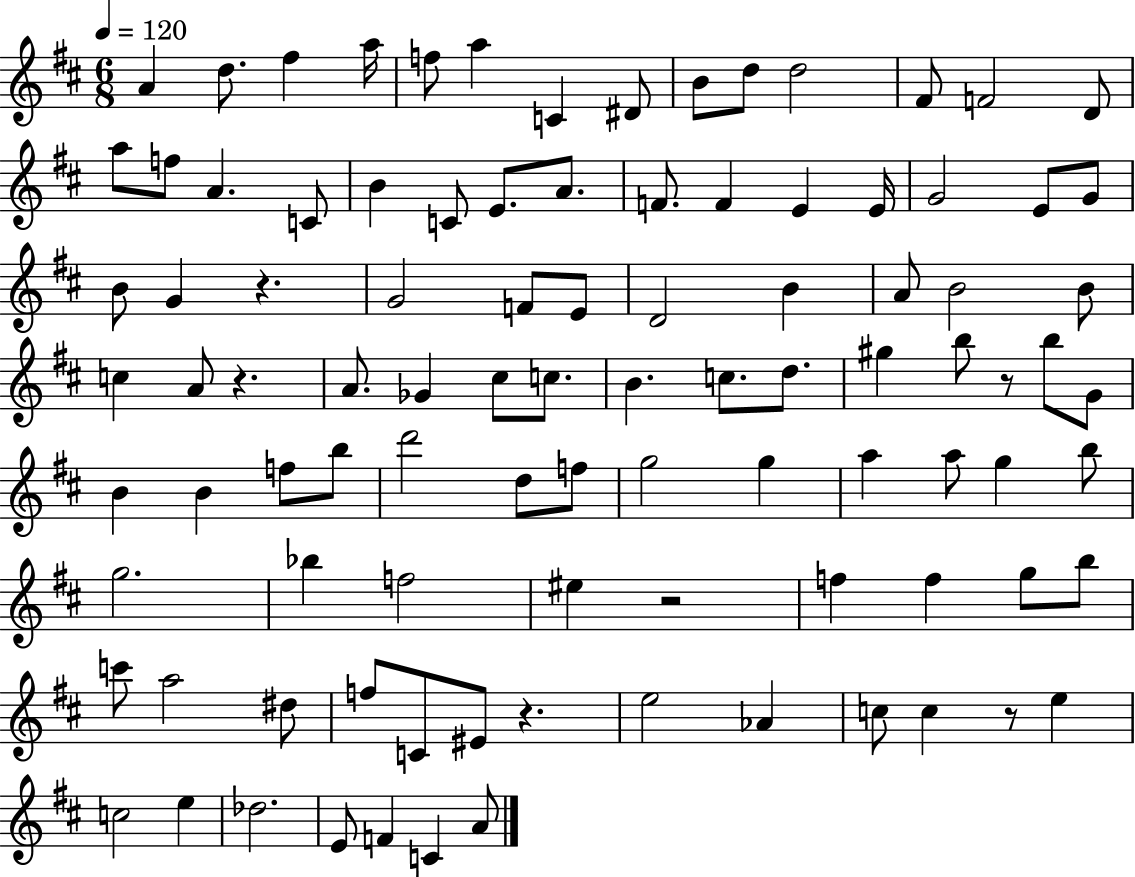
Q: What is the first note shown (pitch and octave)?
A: A4